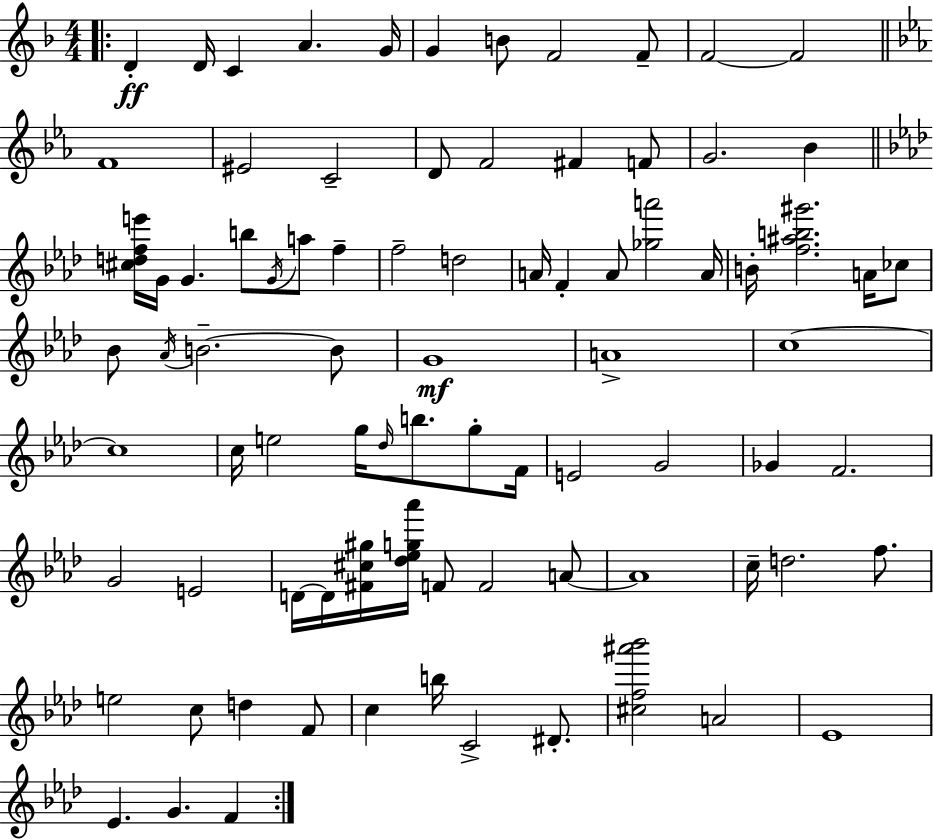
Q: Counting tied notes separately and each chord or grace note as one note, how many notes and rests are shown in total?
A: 84